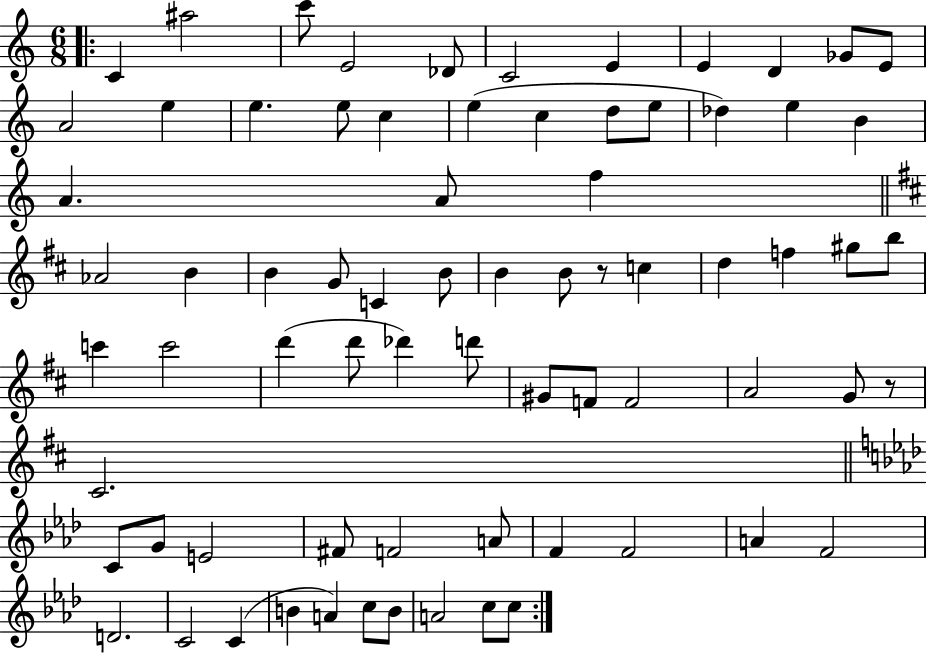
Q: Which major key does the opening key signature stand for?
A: C major